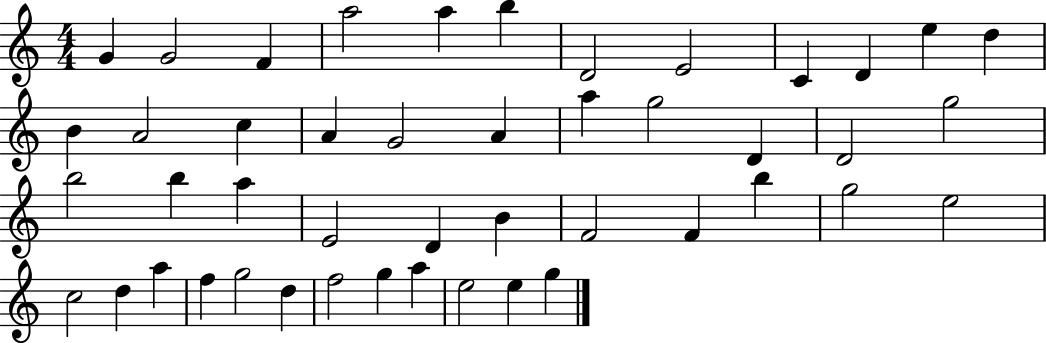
G4/q G4/h F4/q A5/h A5/q B5/q D4/h E4/h C4/q D4/q E5/q D5/q B4/q A4/h C5/q A4/q G4/h A4/q A5/q G5/h D4/q D4/h G5/h B5/h B5/q A5/q E4/h D4/q B4/q F4/h F4/q B5/q G5/h E5/h C5/h D5/q A5/q F5/q G5/h D5/q F5/h G5/q A5/q E5/h E5/q G5/q